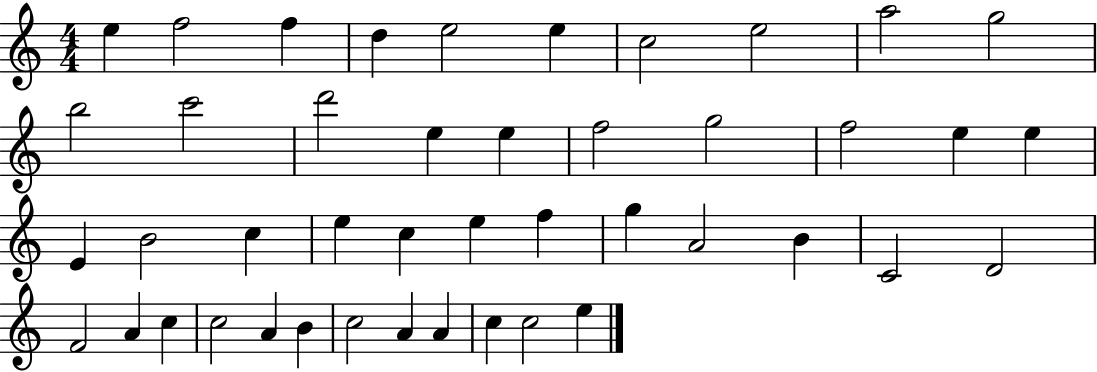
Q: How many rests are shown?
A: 0